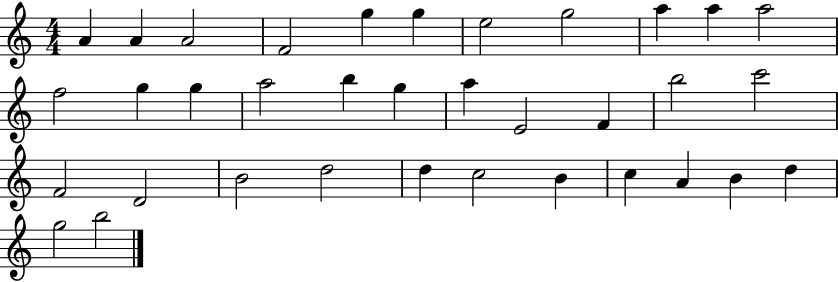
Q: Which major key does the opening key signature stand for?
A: C major